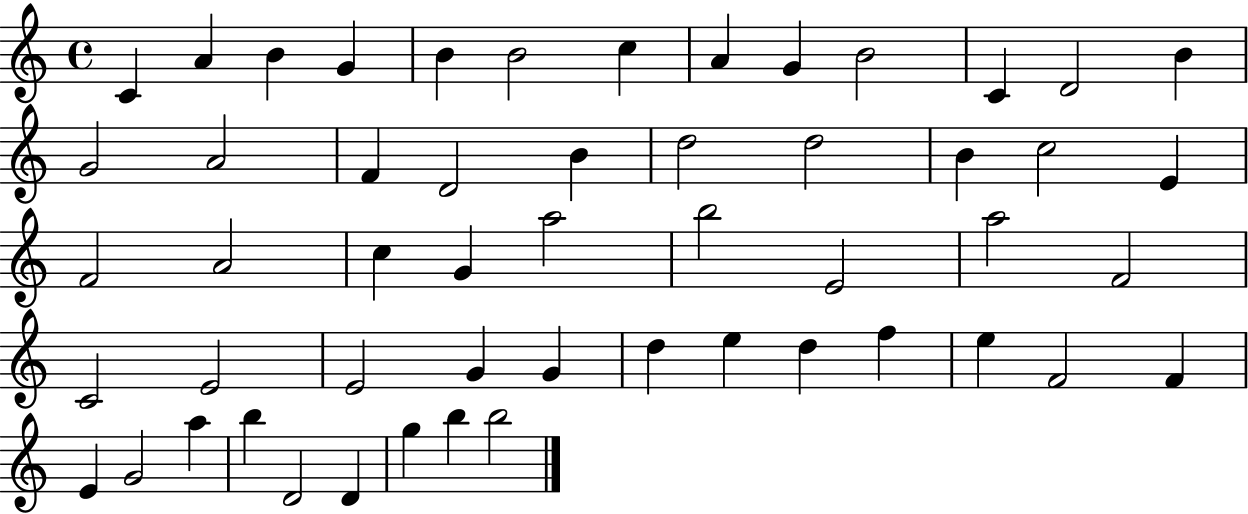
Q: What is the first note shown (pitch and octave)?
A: C4